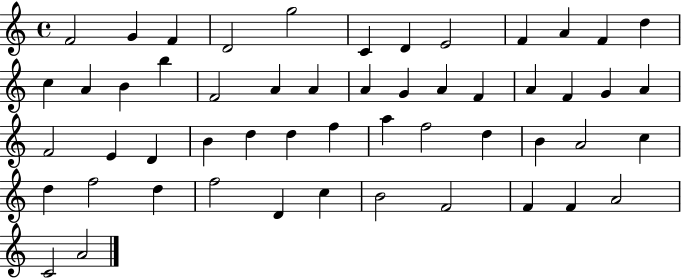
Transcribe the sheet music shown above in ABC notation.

X:1
T:
M:C
L:1/8
K:C
F4 G2 F2 | D4 g4 | C2 D2 E4 | F2 A2 F2 d2 |
c2 A2 B2 b2 | F4 A2 A2 | A2 G2 A2 F2 | A2 F2 G2 A2 |
F4 E2 D2 | B2 d2 d2 f2 | a2 f4 d2 | B2 A4 c2 |
d2 f4 d2 | f4 D2 c2 | B4 F4 | F2 F2 A4 |
C4 A4 |]